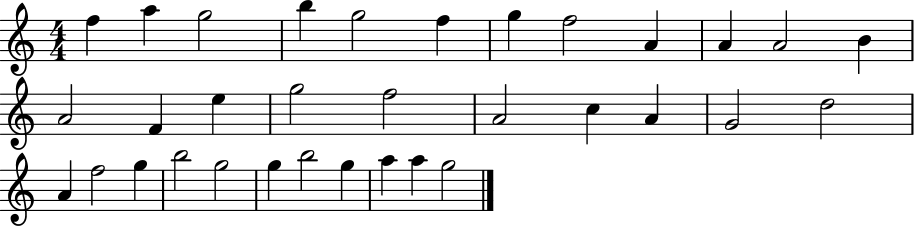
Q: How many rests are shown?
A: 0